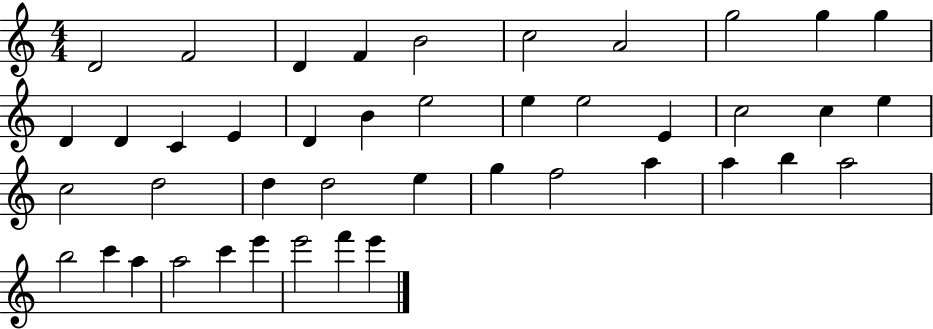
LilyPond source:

{
  \clef treble
  \numericTimeSignature
  \time 4/4
  \key c \major
  d'2 f'2 | d'4 f'4 b'2 | c''2 a'2 | g''2 g''4 g''4 | \break d'4 d'4 c'4 e'4 | d'4 b'4 e''2 | e''4 e''2 e'4 | c''2 c''4 e''4 | \break c''2 d''2 | d''4 d''2 e''4 | g''4 f''2 a''4 | a''4 b''4 a''2 | \break b''2 c'''4 a''4 | a''2 c'''4 e'''4 | e'''2 f'''4 e'''4 | \bar "|."
}